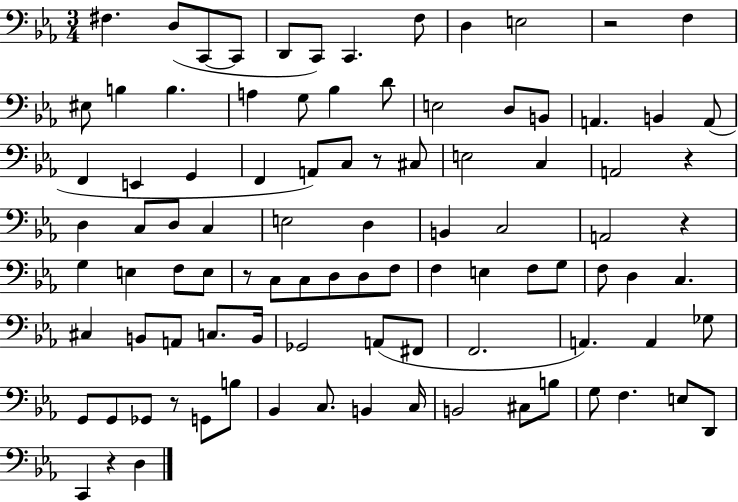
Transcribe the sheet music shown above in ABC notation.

X:1
T:
M:3/4
L:1/8
K:Eb clef=bass
^F,3 (D, C,,- C,, | D,, C,,) C,,3 F, | D,2 =E,4 | z4 F,2 |
^E, =B,2 =B,3 | =A,2 G, B,2 D | =E,4 D, =B,, | =A,,3 =B,,2 (=A,, |
F,,2 =E,,2 G,,2 | F,,2 =A,,) C, z ^C, | =E,4 C,2 | =A,,4 z2 |
D,2 C, D, C,2 | =E,4 D,2 | =B,,2 C,4 | =A,,4 z2 |
G,2 =E,2 F, =E, | z C, C, D, D, F, | F,2 =E,2 F, G, | F, D,2 C,3 |
^C,2 =B,, =A,, =C,3/2 =B,,/2 | _G,,4 (=A,, ^F,, | F,,6 | =A,,3) =A,,2 _G, |
G,, G,, _G,, z =G,, =B, | B,,2 C,3/2 =B,,2 C,/2 | =B,,4 ^C, =B, | G, F,3 =E, D,, |
C,,2 z2 D,2 |]